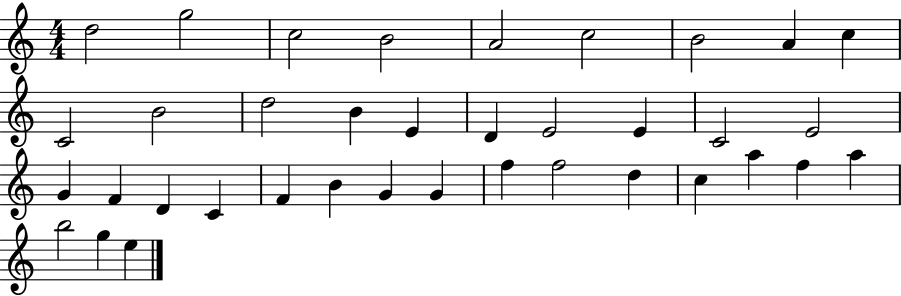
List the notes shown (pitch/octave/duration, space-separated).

D5/h G5/h C5/h B4/h A4/h C5/h B4/h A4/q C5/q C4/h B4/h D5/h B4/q E4/q D4/q E4/h E4/q C4/h E4/h G4/q F4/q D4/q C4/q F4/q B4/q G4/q G4/q F5/q F5/h D5/q C5/q A5/q F5/q A5/q B5/h G5/q E5/q